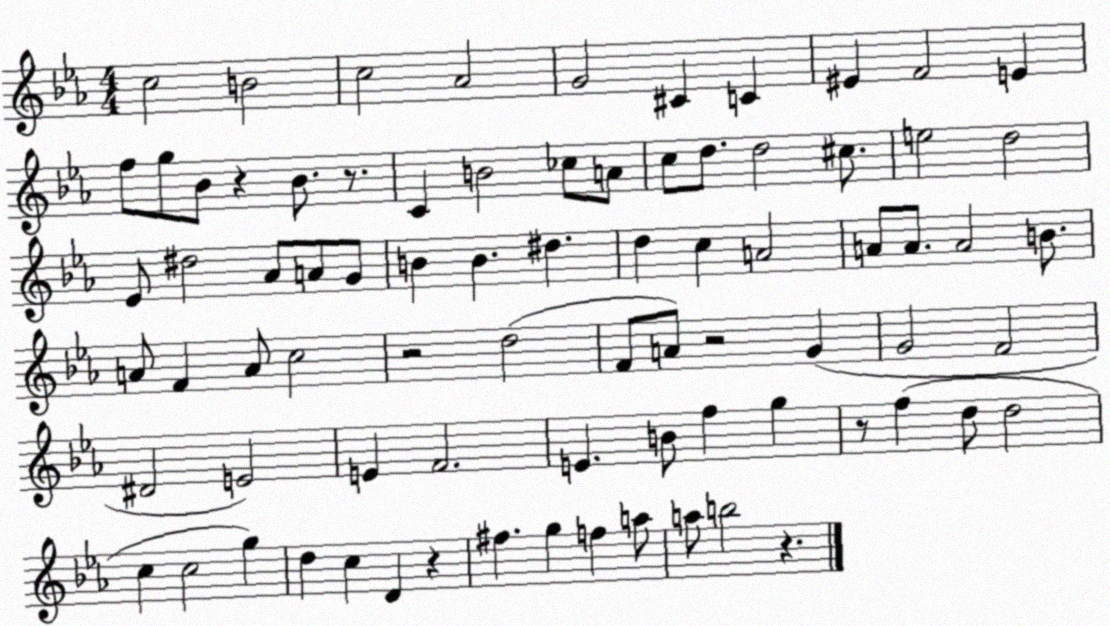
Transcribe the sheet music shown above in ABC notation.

X:1
T:
M:4/4
L:1/8
K:Eb
c4 =B4 | c4 A4 | G4 ^C2 =C2 | ^E2 F4 =E2 |
f g B z2 B3/2 z3/2 | C2 =B4 _c =A | c d3/2 d4 ^c3/2 | =e4 d4 |
E ^d4 A =A G | =B2 =B3 ^d3 | d2 c2 =A4 | =A =A3/2 =A4 =B3/2 |
=A F2 =A c4 | z4 (d4 | F =A) z4 (G2 | G4 F4 |
^D4 =E4) | =E2 F6 | =E3 =B f2 g2 | z (f2 d d4 |
c2 c4 g2) | d2 c2 D2 z2 | ^f3 g2 =f2 =a | =a =b4 z3 |]